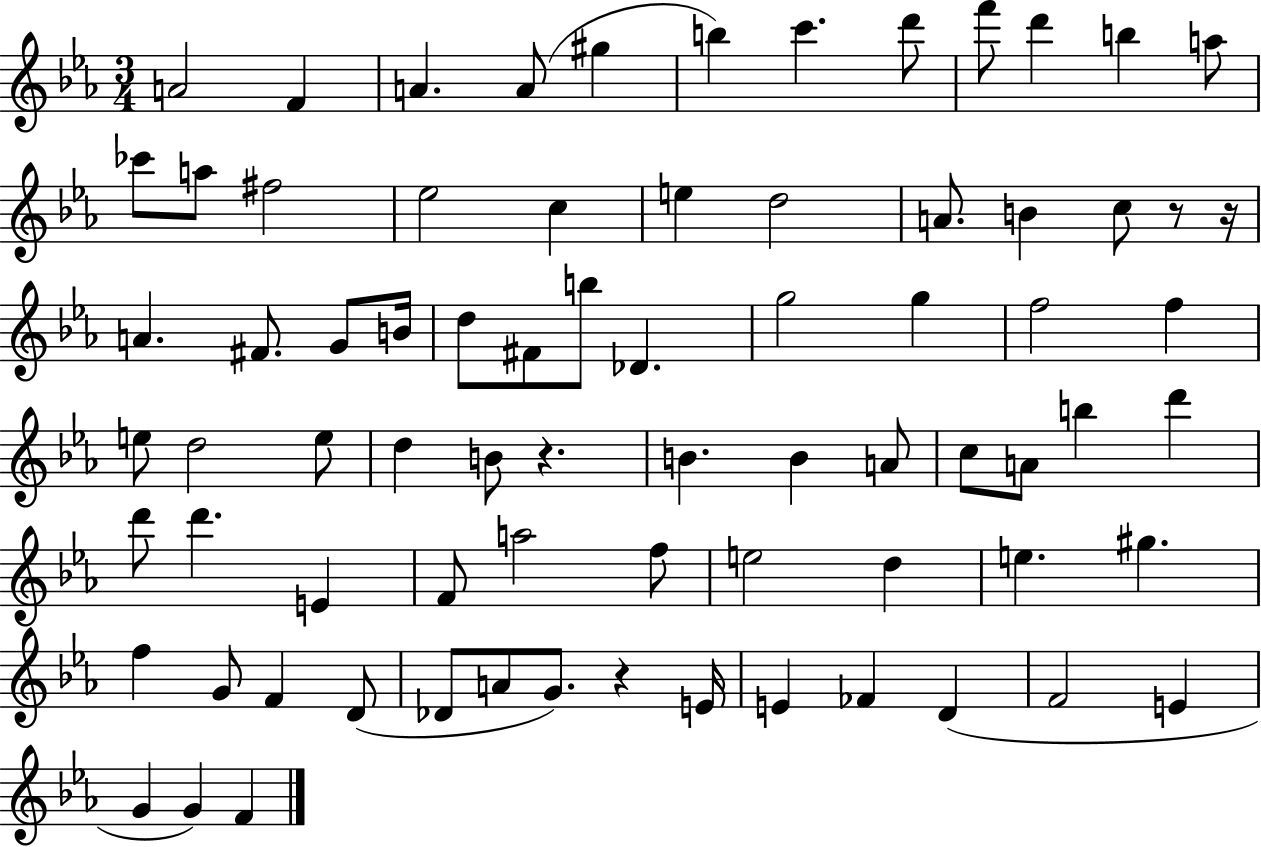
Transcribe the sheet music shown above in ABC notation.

X:1
T:
M:3/4
L:1/8
K:Eb
=A4 F2 | =A3 (=A ^g2 | =b2) c'3 d' | f' d'2 =b2 =a |
_c' =a ^f4 | e4 c2 | =e2 d4 | =A3/2 =B2 c z z/2 |
=A3 ^F3/2 G =B/2 | d ^F =b _D3 | g4 g2 | f4 f2 |
=e d4 =e | d2 =B z3 | =B3 =B2 =A | c =A =b2 d'2 |
d' d'3 =E2 | F =a4 f | =e4 d2 | =e3 ^g3 |
f2 G F2 (D | _D =A G3/2) z2 =E/2 | =E2 _F2 (D2 | F4 =E2 |
G2 G2) F2 |]